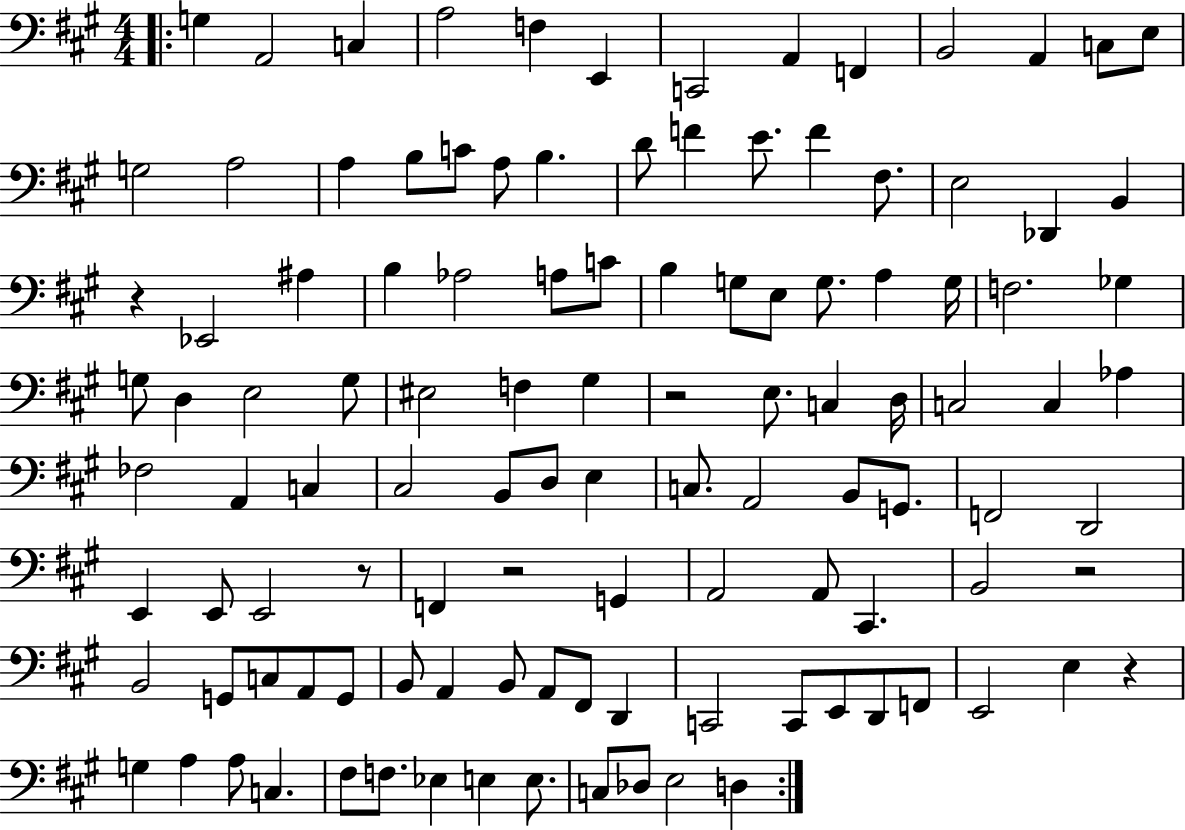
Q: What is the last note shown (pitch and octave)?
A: D3